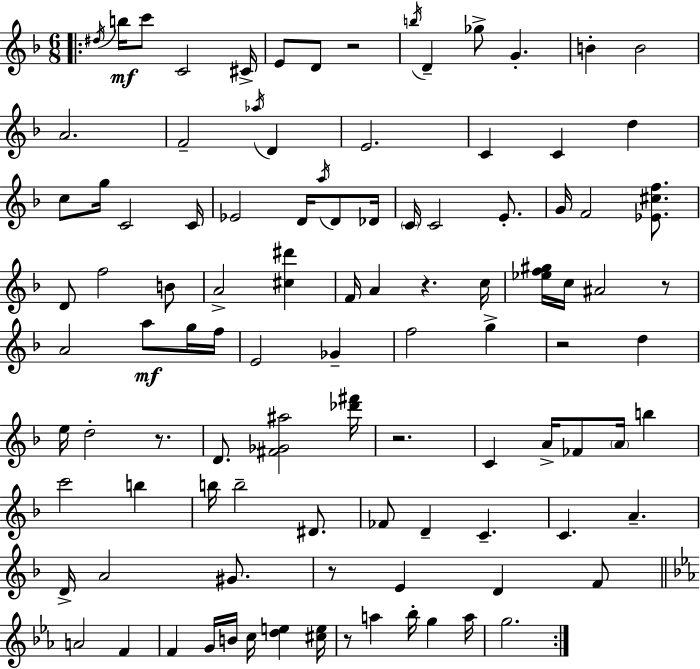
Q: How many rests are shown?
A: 8